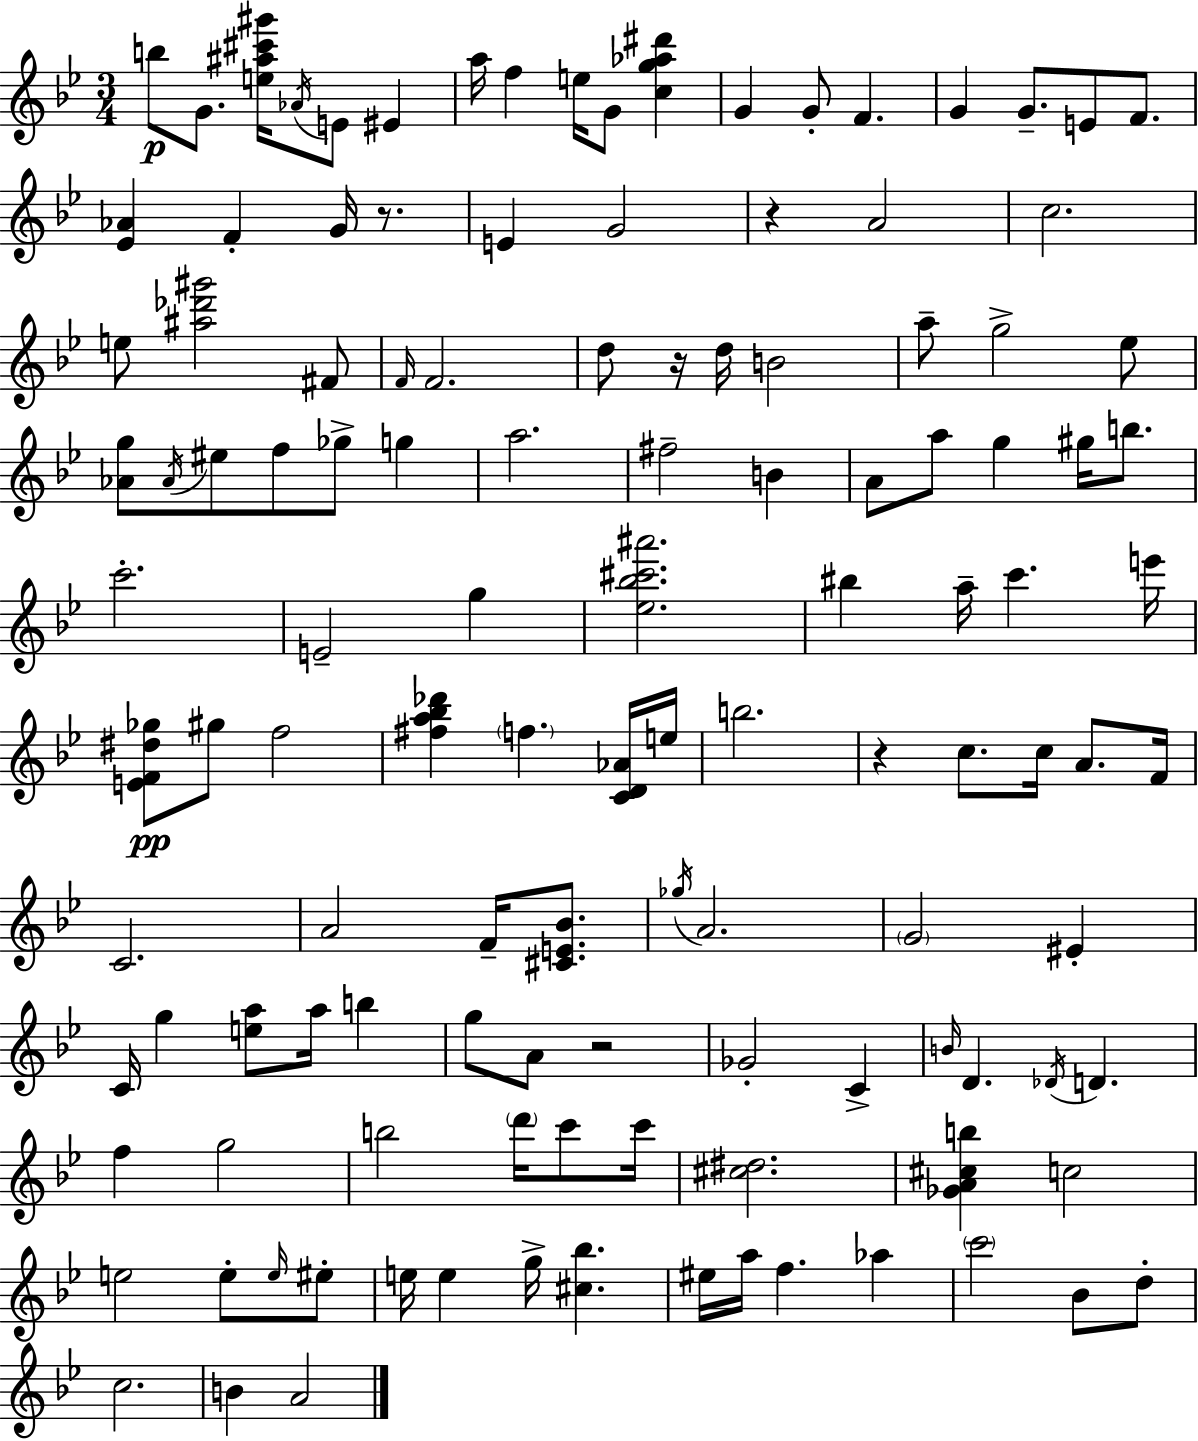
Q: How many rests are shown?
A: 5